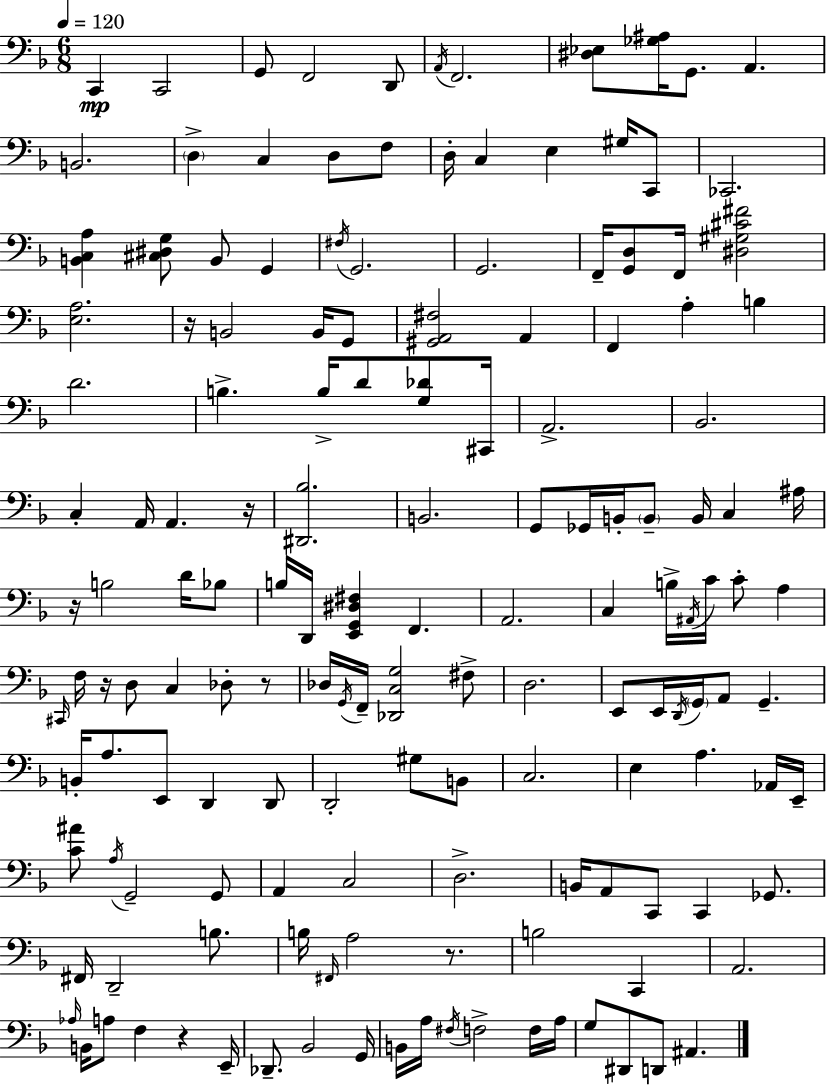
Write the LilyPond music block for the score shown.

{
  \clef bass
  \numericTimeSignature
  \time 6/8
  \key f \major
  \tempo 4 = 120
  c,4\mp c,2 | g,8 f,2 d,8 | \acciaccatura { a,16 } f,2. | <dis ees>8 <ges ais>16 g,8. a,4. | \break b,2. | \parenthesize d4-> c4 d8 f8 | d16-. c4 e4 gis16 c,8 | ces,2. | \break <b, c a>4 <cis dis g>8 b,8 g,4 | \acciaccatura { fis16 } g,2. | g,2. | f,16-- <g, d>8 f,16 <dis gis cis' fis'>2 | \break <e a>2. | r16 b,2 b,16 g,8 | <gis, a, fis>2 a,4 | f,4 a4-. b4 | \break d'2. | b4.-> b16-> d'8 <g des'>8 cis,16 | a,2.-> | bes,2. | \break c4-. a,16 a,4. r16 | <dis, bes>2. | b,2. | g,8 ges,16 b,16-. \parenthesize b,8-- b,16 c4 ais16 | \break r16 b2 d'16 bes8 | b16 d,16 <e, g, dis fis>4 f,4. | a,2. | c4 b16-> \acciaccatura { ais,16 } c'16 c'8-. a4 | \break \grace { cis,16 } f16 r16 d8 c4 des8-. r8 | des16 \acciaccatura { g,16 } f,16-- <des, c g>2 fis8-> | d2. | e,8 e,16 \acciaccatura { d,16 } \parenthesize g,16 a,8 g,4.-- | \break b,16-. a8. e,8 d,4 d,8 | d,2-. gis8 b,8 | c2. | e4 a4. aes,16 e,16-- | \break <c' ais'>8 \acciaccatura { a16 } g,2-- g,8 | a,4 c2 | d2.-> | b,16 a,8 c,8 c,4 ges,8. | \break fis,16 d,2-- b8. | b16 \grace { fis,16 } a2 r8. | b2 c,4 | a,2. | \break \grace { aes16 } b,16 a8 f4 r4 e,16-- | des,8.-- bes,2 g,16 | b,16 a16 \acciaccatura { fis16 } f2-> f16 a16 | g8 dis,8 d,8 ais,4. | \break \bar "|."
}